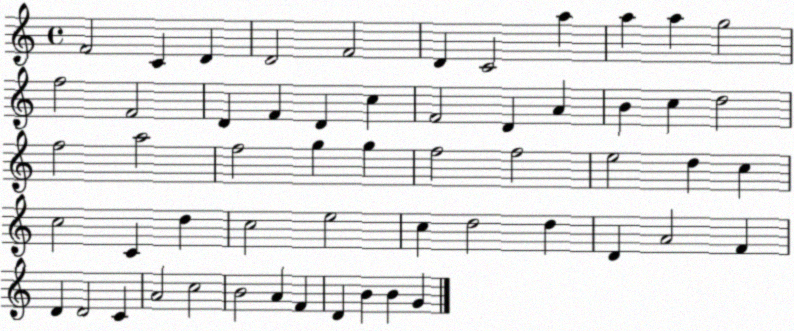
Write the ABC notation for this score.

X:1
T:
M:C
L:1/8
K:C
F4 C2 D2 | D4 F4 | D2 C4 a2 | a2 a2 g4 |
f4 F4 | D2 F2 D2 c2 | F4 D2 A2 | B2 c2 d4 |
f4 a4 | f4 g2 g2 | f4 f4 | e4 d2 c2 |
c4 C2 d2 | c4 e4 | c2 d4 d2 | D2 A4 F2 |
D2 D4 C2 | A4 c4 | B4 A2 F2 | D2 B2 B2 G2 |]